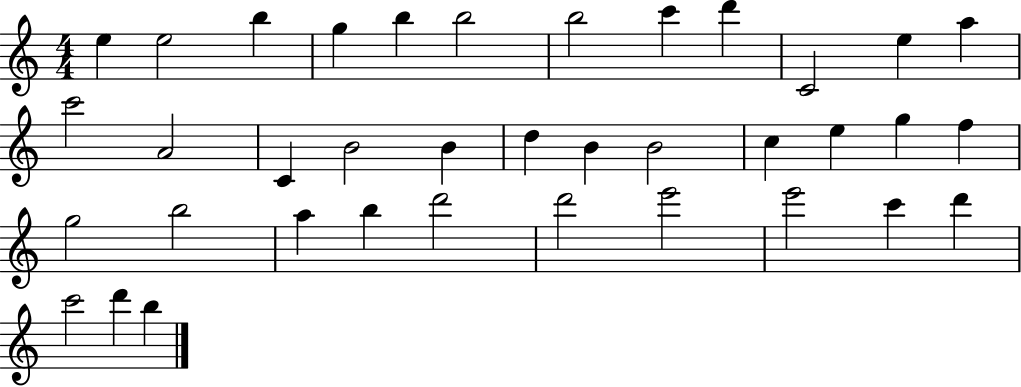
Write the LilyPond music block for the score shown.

{
  \clef treble
  \numericTimeSignature
  \time 4/4
  \key c \major
  e''4 e''2 b''4 | g''4 b''4 b''2 | b''2 c'''4 d'''4 | c'2 e''4 a''4 | \break c'''2 a'2 | c'4 b'2 b'4 | d''4 b'4 b'2 | c''4 e''4 g''4 f''4 | \break g''2 b''2 | a''4 b''4 d'''2 | d'''2 e'''2 | e'''2 c'''4 d'''4 | \break c'''2 d'''4 b''4 | \bar "|."
}